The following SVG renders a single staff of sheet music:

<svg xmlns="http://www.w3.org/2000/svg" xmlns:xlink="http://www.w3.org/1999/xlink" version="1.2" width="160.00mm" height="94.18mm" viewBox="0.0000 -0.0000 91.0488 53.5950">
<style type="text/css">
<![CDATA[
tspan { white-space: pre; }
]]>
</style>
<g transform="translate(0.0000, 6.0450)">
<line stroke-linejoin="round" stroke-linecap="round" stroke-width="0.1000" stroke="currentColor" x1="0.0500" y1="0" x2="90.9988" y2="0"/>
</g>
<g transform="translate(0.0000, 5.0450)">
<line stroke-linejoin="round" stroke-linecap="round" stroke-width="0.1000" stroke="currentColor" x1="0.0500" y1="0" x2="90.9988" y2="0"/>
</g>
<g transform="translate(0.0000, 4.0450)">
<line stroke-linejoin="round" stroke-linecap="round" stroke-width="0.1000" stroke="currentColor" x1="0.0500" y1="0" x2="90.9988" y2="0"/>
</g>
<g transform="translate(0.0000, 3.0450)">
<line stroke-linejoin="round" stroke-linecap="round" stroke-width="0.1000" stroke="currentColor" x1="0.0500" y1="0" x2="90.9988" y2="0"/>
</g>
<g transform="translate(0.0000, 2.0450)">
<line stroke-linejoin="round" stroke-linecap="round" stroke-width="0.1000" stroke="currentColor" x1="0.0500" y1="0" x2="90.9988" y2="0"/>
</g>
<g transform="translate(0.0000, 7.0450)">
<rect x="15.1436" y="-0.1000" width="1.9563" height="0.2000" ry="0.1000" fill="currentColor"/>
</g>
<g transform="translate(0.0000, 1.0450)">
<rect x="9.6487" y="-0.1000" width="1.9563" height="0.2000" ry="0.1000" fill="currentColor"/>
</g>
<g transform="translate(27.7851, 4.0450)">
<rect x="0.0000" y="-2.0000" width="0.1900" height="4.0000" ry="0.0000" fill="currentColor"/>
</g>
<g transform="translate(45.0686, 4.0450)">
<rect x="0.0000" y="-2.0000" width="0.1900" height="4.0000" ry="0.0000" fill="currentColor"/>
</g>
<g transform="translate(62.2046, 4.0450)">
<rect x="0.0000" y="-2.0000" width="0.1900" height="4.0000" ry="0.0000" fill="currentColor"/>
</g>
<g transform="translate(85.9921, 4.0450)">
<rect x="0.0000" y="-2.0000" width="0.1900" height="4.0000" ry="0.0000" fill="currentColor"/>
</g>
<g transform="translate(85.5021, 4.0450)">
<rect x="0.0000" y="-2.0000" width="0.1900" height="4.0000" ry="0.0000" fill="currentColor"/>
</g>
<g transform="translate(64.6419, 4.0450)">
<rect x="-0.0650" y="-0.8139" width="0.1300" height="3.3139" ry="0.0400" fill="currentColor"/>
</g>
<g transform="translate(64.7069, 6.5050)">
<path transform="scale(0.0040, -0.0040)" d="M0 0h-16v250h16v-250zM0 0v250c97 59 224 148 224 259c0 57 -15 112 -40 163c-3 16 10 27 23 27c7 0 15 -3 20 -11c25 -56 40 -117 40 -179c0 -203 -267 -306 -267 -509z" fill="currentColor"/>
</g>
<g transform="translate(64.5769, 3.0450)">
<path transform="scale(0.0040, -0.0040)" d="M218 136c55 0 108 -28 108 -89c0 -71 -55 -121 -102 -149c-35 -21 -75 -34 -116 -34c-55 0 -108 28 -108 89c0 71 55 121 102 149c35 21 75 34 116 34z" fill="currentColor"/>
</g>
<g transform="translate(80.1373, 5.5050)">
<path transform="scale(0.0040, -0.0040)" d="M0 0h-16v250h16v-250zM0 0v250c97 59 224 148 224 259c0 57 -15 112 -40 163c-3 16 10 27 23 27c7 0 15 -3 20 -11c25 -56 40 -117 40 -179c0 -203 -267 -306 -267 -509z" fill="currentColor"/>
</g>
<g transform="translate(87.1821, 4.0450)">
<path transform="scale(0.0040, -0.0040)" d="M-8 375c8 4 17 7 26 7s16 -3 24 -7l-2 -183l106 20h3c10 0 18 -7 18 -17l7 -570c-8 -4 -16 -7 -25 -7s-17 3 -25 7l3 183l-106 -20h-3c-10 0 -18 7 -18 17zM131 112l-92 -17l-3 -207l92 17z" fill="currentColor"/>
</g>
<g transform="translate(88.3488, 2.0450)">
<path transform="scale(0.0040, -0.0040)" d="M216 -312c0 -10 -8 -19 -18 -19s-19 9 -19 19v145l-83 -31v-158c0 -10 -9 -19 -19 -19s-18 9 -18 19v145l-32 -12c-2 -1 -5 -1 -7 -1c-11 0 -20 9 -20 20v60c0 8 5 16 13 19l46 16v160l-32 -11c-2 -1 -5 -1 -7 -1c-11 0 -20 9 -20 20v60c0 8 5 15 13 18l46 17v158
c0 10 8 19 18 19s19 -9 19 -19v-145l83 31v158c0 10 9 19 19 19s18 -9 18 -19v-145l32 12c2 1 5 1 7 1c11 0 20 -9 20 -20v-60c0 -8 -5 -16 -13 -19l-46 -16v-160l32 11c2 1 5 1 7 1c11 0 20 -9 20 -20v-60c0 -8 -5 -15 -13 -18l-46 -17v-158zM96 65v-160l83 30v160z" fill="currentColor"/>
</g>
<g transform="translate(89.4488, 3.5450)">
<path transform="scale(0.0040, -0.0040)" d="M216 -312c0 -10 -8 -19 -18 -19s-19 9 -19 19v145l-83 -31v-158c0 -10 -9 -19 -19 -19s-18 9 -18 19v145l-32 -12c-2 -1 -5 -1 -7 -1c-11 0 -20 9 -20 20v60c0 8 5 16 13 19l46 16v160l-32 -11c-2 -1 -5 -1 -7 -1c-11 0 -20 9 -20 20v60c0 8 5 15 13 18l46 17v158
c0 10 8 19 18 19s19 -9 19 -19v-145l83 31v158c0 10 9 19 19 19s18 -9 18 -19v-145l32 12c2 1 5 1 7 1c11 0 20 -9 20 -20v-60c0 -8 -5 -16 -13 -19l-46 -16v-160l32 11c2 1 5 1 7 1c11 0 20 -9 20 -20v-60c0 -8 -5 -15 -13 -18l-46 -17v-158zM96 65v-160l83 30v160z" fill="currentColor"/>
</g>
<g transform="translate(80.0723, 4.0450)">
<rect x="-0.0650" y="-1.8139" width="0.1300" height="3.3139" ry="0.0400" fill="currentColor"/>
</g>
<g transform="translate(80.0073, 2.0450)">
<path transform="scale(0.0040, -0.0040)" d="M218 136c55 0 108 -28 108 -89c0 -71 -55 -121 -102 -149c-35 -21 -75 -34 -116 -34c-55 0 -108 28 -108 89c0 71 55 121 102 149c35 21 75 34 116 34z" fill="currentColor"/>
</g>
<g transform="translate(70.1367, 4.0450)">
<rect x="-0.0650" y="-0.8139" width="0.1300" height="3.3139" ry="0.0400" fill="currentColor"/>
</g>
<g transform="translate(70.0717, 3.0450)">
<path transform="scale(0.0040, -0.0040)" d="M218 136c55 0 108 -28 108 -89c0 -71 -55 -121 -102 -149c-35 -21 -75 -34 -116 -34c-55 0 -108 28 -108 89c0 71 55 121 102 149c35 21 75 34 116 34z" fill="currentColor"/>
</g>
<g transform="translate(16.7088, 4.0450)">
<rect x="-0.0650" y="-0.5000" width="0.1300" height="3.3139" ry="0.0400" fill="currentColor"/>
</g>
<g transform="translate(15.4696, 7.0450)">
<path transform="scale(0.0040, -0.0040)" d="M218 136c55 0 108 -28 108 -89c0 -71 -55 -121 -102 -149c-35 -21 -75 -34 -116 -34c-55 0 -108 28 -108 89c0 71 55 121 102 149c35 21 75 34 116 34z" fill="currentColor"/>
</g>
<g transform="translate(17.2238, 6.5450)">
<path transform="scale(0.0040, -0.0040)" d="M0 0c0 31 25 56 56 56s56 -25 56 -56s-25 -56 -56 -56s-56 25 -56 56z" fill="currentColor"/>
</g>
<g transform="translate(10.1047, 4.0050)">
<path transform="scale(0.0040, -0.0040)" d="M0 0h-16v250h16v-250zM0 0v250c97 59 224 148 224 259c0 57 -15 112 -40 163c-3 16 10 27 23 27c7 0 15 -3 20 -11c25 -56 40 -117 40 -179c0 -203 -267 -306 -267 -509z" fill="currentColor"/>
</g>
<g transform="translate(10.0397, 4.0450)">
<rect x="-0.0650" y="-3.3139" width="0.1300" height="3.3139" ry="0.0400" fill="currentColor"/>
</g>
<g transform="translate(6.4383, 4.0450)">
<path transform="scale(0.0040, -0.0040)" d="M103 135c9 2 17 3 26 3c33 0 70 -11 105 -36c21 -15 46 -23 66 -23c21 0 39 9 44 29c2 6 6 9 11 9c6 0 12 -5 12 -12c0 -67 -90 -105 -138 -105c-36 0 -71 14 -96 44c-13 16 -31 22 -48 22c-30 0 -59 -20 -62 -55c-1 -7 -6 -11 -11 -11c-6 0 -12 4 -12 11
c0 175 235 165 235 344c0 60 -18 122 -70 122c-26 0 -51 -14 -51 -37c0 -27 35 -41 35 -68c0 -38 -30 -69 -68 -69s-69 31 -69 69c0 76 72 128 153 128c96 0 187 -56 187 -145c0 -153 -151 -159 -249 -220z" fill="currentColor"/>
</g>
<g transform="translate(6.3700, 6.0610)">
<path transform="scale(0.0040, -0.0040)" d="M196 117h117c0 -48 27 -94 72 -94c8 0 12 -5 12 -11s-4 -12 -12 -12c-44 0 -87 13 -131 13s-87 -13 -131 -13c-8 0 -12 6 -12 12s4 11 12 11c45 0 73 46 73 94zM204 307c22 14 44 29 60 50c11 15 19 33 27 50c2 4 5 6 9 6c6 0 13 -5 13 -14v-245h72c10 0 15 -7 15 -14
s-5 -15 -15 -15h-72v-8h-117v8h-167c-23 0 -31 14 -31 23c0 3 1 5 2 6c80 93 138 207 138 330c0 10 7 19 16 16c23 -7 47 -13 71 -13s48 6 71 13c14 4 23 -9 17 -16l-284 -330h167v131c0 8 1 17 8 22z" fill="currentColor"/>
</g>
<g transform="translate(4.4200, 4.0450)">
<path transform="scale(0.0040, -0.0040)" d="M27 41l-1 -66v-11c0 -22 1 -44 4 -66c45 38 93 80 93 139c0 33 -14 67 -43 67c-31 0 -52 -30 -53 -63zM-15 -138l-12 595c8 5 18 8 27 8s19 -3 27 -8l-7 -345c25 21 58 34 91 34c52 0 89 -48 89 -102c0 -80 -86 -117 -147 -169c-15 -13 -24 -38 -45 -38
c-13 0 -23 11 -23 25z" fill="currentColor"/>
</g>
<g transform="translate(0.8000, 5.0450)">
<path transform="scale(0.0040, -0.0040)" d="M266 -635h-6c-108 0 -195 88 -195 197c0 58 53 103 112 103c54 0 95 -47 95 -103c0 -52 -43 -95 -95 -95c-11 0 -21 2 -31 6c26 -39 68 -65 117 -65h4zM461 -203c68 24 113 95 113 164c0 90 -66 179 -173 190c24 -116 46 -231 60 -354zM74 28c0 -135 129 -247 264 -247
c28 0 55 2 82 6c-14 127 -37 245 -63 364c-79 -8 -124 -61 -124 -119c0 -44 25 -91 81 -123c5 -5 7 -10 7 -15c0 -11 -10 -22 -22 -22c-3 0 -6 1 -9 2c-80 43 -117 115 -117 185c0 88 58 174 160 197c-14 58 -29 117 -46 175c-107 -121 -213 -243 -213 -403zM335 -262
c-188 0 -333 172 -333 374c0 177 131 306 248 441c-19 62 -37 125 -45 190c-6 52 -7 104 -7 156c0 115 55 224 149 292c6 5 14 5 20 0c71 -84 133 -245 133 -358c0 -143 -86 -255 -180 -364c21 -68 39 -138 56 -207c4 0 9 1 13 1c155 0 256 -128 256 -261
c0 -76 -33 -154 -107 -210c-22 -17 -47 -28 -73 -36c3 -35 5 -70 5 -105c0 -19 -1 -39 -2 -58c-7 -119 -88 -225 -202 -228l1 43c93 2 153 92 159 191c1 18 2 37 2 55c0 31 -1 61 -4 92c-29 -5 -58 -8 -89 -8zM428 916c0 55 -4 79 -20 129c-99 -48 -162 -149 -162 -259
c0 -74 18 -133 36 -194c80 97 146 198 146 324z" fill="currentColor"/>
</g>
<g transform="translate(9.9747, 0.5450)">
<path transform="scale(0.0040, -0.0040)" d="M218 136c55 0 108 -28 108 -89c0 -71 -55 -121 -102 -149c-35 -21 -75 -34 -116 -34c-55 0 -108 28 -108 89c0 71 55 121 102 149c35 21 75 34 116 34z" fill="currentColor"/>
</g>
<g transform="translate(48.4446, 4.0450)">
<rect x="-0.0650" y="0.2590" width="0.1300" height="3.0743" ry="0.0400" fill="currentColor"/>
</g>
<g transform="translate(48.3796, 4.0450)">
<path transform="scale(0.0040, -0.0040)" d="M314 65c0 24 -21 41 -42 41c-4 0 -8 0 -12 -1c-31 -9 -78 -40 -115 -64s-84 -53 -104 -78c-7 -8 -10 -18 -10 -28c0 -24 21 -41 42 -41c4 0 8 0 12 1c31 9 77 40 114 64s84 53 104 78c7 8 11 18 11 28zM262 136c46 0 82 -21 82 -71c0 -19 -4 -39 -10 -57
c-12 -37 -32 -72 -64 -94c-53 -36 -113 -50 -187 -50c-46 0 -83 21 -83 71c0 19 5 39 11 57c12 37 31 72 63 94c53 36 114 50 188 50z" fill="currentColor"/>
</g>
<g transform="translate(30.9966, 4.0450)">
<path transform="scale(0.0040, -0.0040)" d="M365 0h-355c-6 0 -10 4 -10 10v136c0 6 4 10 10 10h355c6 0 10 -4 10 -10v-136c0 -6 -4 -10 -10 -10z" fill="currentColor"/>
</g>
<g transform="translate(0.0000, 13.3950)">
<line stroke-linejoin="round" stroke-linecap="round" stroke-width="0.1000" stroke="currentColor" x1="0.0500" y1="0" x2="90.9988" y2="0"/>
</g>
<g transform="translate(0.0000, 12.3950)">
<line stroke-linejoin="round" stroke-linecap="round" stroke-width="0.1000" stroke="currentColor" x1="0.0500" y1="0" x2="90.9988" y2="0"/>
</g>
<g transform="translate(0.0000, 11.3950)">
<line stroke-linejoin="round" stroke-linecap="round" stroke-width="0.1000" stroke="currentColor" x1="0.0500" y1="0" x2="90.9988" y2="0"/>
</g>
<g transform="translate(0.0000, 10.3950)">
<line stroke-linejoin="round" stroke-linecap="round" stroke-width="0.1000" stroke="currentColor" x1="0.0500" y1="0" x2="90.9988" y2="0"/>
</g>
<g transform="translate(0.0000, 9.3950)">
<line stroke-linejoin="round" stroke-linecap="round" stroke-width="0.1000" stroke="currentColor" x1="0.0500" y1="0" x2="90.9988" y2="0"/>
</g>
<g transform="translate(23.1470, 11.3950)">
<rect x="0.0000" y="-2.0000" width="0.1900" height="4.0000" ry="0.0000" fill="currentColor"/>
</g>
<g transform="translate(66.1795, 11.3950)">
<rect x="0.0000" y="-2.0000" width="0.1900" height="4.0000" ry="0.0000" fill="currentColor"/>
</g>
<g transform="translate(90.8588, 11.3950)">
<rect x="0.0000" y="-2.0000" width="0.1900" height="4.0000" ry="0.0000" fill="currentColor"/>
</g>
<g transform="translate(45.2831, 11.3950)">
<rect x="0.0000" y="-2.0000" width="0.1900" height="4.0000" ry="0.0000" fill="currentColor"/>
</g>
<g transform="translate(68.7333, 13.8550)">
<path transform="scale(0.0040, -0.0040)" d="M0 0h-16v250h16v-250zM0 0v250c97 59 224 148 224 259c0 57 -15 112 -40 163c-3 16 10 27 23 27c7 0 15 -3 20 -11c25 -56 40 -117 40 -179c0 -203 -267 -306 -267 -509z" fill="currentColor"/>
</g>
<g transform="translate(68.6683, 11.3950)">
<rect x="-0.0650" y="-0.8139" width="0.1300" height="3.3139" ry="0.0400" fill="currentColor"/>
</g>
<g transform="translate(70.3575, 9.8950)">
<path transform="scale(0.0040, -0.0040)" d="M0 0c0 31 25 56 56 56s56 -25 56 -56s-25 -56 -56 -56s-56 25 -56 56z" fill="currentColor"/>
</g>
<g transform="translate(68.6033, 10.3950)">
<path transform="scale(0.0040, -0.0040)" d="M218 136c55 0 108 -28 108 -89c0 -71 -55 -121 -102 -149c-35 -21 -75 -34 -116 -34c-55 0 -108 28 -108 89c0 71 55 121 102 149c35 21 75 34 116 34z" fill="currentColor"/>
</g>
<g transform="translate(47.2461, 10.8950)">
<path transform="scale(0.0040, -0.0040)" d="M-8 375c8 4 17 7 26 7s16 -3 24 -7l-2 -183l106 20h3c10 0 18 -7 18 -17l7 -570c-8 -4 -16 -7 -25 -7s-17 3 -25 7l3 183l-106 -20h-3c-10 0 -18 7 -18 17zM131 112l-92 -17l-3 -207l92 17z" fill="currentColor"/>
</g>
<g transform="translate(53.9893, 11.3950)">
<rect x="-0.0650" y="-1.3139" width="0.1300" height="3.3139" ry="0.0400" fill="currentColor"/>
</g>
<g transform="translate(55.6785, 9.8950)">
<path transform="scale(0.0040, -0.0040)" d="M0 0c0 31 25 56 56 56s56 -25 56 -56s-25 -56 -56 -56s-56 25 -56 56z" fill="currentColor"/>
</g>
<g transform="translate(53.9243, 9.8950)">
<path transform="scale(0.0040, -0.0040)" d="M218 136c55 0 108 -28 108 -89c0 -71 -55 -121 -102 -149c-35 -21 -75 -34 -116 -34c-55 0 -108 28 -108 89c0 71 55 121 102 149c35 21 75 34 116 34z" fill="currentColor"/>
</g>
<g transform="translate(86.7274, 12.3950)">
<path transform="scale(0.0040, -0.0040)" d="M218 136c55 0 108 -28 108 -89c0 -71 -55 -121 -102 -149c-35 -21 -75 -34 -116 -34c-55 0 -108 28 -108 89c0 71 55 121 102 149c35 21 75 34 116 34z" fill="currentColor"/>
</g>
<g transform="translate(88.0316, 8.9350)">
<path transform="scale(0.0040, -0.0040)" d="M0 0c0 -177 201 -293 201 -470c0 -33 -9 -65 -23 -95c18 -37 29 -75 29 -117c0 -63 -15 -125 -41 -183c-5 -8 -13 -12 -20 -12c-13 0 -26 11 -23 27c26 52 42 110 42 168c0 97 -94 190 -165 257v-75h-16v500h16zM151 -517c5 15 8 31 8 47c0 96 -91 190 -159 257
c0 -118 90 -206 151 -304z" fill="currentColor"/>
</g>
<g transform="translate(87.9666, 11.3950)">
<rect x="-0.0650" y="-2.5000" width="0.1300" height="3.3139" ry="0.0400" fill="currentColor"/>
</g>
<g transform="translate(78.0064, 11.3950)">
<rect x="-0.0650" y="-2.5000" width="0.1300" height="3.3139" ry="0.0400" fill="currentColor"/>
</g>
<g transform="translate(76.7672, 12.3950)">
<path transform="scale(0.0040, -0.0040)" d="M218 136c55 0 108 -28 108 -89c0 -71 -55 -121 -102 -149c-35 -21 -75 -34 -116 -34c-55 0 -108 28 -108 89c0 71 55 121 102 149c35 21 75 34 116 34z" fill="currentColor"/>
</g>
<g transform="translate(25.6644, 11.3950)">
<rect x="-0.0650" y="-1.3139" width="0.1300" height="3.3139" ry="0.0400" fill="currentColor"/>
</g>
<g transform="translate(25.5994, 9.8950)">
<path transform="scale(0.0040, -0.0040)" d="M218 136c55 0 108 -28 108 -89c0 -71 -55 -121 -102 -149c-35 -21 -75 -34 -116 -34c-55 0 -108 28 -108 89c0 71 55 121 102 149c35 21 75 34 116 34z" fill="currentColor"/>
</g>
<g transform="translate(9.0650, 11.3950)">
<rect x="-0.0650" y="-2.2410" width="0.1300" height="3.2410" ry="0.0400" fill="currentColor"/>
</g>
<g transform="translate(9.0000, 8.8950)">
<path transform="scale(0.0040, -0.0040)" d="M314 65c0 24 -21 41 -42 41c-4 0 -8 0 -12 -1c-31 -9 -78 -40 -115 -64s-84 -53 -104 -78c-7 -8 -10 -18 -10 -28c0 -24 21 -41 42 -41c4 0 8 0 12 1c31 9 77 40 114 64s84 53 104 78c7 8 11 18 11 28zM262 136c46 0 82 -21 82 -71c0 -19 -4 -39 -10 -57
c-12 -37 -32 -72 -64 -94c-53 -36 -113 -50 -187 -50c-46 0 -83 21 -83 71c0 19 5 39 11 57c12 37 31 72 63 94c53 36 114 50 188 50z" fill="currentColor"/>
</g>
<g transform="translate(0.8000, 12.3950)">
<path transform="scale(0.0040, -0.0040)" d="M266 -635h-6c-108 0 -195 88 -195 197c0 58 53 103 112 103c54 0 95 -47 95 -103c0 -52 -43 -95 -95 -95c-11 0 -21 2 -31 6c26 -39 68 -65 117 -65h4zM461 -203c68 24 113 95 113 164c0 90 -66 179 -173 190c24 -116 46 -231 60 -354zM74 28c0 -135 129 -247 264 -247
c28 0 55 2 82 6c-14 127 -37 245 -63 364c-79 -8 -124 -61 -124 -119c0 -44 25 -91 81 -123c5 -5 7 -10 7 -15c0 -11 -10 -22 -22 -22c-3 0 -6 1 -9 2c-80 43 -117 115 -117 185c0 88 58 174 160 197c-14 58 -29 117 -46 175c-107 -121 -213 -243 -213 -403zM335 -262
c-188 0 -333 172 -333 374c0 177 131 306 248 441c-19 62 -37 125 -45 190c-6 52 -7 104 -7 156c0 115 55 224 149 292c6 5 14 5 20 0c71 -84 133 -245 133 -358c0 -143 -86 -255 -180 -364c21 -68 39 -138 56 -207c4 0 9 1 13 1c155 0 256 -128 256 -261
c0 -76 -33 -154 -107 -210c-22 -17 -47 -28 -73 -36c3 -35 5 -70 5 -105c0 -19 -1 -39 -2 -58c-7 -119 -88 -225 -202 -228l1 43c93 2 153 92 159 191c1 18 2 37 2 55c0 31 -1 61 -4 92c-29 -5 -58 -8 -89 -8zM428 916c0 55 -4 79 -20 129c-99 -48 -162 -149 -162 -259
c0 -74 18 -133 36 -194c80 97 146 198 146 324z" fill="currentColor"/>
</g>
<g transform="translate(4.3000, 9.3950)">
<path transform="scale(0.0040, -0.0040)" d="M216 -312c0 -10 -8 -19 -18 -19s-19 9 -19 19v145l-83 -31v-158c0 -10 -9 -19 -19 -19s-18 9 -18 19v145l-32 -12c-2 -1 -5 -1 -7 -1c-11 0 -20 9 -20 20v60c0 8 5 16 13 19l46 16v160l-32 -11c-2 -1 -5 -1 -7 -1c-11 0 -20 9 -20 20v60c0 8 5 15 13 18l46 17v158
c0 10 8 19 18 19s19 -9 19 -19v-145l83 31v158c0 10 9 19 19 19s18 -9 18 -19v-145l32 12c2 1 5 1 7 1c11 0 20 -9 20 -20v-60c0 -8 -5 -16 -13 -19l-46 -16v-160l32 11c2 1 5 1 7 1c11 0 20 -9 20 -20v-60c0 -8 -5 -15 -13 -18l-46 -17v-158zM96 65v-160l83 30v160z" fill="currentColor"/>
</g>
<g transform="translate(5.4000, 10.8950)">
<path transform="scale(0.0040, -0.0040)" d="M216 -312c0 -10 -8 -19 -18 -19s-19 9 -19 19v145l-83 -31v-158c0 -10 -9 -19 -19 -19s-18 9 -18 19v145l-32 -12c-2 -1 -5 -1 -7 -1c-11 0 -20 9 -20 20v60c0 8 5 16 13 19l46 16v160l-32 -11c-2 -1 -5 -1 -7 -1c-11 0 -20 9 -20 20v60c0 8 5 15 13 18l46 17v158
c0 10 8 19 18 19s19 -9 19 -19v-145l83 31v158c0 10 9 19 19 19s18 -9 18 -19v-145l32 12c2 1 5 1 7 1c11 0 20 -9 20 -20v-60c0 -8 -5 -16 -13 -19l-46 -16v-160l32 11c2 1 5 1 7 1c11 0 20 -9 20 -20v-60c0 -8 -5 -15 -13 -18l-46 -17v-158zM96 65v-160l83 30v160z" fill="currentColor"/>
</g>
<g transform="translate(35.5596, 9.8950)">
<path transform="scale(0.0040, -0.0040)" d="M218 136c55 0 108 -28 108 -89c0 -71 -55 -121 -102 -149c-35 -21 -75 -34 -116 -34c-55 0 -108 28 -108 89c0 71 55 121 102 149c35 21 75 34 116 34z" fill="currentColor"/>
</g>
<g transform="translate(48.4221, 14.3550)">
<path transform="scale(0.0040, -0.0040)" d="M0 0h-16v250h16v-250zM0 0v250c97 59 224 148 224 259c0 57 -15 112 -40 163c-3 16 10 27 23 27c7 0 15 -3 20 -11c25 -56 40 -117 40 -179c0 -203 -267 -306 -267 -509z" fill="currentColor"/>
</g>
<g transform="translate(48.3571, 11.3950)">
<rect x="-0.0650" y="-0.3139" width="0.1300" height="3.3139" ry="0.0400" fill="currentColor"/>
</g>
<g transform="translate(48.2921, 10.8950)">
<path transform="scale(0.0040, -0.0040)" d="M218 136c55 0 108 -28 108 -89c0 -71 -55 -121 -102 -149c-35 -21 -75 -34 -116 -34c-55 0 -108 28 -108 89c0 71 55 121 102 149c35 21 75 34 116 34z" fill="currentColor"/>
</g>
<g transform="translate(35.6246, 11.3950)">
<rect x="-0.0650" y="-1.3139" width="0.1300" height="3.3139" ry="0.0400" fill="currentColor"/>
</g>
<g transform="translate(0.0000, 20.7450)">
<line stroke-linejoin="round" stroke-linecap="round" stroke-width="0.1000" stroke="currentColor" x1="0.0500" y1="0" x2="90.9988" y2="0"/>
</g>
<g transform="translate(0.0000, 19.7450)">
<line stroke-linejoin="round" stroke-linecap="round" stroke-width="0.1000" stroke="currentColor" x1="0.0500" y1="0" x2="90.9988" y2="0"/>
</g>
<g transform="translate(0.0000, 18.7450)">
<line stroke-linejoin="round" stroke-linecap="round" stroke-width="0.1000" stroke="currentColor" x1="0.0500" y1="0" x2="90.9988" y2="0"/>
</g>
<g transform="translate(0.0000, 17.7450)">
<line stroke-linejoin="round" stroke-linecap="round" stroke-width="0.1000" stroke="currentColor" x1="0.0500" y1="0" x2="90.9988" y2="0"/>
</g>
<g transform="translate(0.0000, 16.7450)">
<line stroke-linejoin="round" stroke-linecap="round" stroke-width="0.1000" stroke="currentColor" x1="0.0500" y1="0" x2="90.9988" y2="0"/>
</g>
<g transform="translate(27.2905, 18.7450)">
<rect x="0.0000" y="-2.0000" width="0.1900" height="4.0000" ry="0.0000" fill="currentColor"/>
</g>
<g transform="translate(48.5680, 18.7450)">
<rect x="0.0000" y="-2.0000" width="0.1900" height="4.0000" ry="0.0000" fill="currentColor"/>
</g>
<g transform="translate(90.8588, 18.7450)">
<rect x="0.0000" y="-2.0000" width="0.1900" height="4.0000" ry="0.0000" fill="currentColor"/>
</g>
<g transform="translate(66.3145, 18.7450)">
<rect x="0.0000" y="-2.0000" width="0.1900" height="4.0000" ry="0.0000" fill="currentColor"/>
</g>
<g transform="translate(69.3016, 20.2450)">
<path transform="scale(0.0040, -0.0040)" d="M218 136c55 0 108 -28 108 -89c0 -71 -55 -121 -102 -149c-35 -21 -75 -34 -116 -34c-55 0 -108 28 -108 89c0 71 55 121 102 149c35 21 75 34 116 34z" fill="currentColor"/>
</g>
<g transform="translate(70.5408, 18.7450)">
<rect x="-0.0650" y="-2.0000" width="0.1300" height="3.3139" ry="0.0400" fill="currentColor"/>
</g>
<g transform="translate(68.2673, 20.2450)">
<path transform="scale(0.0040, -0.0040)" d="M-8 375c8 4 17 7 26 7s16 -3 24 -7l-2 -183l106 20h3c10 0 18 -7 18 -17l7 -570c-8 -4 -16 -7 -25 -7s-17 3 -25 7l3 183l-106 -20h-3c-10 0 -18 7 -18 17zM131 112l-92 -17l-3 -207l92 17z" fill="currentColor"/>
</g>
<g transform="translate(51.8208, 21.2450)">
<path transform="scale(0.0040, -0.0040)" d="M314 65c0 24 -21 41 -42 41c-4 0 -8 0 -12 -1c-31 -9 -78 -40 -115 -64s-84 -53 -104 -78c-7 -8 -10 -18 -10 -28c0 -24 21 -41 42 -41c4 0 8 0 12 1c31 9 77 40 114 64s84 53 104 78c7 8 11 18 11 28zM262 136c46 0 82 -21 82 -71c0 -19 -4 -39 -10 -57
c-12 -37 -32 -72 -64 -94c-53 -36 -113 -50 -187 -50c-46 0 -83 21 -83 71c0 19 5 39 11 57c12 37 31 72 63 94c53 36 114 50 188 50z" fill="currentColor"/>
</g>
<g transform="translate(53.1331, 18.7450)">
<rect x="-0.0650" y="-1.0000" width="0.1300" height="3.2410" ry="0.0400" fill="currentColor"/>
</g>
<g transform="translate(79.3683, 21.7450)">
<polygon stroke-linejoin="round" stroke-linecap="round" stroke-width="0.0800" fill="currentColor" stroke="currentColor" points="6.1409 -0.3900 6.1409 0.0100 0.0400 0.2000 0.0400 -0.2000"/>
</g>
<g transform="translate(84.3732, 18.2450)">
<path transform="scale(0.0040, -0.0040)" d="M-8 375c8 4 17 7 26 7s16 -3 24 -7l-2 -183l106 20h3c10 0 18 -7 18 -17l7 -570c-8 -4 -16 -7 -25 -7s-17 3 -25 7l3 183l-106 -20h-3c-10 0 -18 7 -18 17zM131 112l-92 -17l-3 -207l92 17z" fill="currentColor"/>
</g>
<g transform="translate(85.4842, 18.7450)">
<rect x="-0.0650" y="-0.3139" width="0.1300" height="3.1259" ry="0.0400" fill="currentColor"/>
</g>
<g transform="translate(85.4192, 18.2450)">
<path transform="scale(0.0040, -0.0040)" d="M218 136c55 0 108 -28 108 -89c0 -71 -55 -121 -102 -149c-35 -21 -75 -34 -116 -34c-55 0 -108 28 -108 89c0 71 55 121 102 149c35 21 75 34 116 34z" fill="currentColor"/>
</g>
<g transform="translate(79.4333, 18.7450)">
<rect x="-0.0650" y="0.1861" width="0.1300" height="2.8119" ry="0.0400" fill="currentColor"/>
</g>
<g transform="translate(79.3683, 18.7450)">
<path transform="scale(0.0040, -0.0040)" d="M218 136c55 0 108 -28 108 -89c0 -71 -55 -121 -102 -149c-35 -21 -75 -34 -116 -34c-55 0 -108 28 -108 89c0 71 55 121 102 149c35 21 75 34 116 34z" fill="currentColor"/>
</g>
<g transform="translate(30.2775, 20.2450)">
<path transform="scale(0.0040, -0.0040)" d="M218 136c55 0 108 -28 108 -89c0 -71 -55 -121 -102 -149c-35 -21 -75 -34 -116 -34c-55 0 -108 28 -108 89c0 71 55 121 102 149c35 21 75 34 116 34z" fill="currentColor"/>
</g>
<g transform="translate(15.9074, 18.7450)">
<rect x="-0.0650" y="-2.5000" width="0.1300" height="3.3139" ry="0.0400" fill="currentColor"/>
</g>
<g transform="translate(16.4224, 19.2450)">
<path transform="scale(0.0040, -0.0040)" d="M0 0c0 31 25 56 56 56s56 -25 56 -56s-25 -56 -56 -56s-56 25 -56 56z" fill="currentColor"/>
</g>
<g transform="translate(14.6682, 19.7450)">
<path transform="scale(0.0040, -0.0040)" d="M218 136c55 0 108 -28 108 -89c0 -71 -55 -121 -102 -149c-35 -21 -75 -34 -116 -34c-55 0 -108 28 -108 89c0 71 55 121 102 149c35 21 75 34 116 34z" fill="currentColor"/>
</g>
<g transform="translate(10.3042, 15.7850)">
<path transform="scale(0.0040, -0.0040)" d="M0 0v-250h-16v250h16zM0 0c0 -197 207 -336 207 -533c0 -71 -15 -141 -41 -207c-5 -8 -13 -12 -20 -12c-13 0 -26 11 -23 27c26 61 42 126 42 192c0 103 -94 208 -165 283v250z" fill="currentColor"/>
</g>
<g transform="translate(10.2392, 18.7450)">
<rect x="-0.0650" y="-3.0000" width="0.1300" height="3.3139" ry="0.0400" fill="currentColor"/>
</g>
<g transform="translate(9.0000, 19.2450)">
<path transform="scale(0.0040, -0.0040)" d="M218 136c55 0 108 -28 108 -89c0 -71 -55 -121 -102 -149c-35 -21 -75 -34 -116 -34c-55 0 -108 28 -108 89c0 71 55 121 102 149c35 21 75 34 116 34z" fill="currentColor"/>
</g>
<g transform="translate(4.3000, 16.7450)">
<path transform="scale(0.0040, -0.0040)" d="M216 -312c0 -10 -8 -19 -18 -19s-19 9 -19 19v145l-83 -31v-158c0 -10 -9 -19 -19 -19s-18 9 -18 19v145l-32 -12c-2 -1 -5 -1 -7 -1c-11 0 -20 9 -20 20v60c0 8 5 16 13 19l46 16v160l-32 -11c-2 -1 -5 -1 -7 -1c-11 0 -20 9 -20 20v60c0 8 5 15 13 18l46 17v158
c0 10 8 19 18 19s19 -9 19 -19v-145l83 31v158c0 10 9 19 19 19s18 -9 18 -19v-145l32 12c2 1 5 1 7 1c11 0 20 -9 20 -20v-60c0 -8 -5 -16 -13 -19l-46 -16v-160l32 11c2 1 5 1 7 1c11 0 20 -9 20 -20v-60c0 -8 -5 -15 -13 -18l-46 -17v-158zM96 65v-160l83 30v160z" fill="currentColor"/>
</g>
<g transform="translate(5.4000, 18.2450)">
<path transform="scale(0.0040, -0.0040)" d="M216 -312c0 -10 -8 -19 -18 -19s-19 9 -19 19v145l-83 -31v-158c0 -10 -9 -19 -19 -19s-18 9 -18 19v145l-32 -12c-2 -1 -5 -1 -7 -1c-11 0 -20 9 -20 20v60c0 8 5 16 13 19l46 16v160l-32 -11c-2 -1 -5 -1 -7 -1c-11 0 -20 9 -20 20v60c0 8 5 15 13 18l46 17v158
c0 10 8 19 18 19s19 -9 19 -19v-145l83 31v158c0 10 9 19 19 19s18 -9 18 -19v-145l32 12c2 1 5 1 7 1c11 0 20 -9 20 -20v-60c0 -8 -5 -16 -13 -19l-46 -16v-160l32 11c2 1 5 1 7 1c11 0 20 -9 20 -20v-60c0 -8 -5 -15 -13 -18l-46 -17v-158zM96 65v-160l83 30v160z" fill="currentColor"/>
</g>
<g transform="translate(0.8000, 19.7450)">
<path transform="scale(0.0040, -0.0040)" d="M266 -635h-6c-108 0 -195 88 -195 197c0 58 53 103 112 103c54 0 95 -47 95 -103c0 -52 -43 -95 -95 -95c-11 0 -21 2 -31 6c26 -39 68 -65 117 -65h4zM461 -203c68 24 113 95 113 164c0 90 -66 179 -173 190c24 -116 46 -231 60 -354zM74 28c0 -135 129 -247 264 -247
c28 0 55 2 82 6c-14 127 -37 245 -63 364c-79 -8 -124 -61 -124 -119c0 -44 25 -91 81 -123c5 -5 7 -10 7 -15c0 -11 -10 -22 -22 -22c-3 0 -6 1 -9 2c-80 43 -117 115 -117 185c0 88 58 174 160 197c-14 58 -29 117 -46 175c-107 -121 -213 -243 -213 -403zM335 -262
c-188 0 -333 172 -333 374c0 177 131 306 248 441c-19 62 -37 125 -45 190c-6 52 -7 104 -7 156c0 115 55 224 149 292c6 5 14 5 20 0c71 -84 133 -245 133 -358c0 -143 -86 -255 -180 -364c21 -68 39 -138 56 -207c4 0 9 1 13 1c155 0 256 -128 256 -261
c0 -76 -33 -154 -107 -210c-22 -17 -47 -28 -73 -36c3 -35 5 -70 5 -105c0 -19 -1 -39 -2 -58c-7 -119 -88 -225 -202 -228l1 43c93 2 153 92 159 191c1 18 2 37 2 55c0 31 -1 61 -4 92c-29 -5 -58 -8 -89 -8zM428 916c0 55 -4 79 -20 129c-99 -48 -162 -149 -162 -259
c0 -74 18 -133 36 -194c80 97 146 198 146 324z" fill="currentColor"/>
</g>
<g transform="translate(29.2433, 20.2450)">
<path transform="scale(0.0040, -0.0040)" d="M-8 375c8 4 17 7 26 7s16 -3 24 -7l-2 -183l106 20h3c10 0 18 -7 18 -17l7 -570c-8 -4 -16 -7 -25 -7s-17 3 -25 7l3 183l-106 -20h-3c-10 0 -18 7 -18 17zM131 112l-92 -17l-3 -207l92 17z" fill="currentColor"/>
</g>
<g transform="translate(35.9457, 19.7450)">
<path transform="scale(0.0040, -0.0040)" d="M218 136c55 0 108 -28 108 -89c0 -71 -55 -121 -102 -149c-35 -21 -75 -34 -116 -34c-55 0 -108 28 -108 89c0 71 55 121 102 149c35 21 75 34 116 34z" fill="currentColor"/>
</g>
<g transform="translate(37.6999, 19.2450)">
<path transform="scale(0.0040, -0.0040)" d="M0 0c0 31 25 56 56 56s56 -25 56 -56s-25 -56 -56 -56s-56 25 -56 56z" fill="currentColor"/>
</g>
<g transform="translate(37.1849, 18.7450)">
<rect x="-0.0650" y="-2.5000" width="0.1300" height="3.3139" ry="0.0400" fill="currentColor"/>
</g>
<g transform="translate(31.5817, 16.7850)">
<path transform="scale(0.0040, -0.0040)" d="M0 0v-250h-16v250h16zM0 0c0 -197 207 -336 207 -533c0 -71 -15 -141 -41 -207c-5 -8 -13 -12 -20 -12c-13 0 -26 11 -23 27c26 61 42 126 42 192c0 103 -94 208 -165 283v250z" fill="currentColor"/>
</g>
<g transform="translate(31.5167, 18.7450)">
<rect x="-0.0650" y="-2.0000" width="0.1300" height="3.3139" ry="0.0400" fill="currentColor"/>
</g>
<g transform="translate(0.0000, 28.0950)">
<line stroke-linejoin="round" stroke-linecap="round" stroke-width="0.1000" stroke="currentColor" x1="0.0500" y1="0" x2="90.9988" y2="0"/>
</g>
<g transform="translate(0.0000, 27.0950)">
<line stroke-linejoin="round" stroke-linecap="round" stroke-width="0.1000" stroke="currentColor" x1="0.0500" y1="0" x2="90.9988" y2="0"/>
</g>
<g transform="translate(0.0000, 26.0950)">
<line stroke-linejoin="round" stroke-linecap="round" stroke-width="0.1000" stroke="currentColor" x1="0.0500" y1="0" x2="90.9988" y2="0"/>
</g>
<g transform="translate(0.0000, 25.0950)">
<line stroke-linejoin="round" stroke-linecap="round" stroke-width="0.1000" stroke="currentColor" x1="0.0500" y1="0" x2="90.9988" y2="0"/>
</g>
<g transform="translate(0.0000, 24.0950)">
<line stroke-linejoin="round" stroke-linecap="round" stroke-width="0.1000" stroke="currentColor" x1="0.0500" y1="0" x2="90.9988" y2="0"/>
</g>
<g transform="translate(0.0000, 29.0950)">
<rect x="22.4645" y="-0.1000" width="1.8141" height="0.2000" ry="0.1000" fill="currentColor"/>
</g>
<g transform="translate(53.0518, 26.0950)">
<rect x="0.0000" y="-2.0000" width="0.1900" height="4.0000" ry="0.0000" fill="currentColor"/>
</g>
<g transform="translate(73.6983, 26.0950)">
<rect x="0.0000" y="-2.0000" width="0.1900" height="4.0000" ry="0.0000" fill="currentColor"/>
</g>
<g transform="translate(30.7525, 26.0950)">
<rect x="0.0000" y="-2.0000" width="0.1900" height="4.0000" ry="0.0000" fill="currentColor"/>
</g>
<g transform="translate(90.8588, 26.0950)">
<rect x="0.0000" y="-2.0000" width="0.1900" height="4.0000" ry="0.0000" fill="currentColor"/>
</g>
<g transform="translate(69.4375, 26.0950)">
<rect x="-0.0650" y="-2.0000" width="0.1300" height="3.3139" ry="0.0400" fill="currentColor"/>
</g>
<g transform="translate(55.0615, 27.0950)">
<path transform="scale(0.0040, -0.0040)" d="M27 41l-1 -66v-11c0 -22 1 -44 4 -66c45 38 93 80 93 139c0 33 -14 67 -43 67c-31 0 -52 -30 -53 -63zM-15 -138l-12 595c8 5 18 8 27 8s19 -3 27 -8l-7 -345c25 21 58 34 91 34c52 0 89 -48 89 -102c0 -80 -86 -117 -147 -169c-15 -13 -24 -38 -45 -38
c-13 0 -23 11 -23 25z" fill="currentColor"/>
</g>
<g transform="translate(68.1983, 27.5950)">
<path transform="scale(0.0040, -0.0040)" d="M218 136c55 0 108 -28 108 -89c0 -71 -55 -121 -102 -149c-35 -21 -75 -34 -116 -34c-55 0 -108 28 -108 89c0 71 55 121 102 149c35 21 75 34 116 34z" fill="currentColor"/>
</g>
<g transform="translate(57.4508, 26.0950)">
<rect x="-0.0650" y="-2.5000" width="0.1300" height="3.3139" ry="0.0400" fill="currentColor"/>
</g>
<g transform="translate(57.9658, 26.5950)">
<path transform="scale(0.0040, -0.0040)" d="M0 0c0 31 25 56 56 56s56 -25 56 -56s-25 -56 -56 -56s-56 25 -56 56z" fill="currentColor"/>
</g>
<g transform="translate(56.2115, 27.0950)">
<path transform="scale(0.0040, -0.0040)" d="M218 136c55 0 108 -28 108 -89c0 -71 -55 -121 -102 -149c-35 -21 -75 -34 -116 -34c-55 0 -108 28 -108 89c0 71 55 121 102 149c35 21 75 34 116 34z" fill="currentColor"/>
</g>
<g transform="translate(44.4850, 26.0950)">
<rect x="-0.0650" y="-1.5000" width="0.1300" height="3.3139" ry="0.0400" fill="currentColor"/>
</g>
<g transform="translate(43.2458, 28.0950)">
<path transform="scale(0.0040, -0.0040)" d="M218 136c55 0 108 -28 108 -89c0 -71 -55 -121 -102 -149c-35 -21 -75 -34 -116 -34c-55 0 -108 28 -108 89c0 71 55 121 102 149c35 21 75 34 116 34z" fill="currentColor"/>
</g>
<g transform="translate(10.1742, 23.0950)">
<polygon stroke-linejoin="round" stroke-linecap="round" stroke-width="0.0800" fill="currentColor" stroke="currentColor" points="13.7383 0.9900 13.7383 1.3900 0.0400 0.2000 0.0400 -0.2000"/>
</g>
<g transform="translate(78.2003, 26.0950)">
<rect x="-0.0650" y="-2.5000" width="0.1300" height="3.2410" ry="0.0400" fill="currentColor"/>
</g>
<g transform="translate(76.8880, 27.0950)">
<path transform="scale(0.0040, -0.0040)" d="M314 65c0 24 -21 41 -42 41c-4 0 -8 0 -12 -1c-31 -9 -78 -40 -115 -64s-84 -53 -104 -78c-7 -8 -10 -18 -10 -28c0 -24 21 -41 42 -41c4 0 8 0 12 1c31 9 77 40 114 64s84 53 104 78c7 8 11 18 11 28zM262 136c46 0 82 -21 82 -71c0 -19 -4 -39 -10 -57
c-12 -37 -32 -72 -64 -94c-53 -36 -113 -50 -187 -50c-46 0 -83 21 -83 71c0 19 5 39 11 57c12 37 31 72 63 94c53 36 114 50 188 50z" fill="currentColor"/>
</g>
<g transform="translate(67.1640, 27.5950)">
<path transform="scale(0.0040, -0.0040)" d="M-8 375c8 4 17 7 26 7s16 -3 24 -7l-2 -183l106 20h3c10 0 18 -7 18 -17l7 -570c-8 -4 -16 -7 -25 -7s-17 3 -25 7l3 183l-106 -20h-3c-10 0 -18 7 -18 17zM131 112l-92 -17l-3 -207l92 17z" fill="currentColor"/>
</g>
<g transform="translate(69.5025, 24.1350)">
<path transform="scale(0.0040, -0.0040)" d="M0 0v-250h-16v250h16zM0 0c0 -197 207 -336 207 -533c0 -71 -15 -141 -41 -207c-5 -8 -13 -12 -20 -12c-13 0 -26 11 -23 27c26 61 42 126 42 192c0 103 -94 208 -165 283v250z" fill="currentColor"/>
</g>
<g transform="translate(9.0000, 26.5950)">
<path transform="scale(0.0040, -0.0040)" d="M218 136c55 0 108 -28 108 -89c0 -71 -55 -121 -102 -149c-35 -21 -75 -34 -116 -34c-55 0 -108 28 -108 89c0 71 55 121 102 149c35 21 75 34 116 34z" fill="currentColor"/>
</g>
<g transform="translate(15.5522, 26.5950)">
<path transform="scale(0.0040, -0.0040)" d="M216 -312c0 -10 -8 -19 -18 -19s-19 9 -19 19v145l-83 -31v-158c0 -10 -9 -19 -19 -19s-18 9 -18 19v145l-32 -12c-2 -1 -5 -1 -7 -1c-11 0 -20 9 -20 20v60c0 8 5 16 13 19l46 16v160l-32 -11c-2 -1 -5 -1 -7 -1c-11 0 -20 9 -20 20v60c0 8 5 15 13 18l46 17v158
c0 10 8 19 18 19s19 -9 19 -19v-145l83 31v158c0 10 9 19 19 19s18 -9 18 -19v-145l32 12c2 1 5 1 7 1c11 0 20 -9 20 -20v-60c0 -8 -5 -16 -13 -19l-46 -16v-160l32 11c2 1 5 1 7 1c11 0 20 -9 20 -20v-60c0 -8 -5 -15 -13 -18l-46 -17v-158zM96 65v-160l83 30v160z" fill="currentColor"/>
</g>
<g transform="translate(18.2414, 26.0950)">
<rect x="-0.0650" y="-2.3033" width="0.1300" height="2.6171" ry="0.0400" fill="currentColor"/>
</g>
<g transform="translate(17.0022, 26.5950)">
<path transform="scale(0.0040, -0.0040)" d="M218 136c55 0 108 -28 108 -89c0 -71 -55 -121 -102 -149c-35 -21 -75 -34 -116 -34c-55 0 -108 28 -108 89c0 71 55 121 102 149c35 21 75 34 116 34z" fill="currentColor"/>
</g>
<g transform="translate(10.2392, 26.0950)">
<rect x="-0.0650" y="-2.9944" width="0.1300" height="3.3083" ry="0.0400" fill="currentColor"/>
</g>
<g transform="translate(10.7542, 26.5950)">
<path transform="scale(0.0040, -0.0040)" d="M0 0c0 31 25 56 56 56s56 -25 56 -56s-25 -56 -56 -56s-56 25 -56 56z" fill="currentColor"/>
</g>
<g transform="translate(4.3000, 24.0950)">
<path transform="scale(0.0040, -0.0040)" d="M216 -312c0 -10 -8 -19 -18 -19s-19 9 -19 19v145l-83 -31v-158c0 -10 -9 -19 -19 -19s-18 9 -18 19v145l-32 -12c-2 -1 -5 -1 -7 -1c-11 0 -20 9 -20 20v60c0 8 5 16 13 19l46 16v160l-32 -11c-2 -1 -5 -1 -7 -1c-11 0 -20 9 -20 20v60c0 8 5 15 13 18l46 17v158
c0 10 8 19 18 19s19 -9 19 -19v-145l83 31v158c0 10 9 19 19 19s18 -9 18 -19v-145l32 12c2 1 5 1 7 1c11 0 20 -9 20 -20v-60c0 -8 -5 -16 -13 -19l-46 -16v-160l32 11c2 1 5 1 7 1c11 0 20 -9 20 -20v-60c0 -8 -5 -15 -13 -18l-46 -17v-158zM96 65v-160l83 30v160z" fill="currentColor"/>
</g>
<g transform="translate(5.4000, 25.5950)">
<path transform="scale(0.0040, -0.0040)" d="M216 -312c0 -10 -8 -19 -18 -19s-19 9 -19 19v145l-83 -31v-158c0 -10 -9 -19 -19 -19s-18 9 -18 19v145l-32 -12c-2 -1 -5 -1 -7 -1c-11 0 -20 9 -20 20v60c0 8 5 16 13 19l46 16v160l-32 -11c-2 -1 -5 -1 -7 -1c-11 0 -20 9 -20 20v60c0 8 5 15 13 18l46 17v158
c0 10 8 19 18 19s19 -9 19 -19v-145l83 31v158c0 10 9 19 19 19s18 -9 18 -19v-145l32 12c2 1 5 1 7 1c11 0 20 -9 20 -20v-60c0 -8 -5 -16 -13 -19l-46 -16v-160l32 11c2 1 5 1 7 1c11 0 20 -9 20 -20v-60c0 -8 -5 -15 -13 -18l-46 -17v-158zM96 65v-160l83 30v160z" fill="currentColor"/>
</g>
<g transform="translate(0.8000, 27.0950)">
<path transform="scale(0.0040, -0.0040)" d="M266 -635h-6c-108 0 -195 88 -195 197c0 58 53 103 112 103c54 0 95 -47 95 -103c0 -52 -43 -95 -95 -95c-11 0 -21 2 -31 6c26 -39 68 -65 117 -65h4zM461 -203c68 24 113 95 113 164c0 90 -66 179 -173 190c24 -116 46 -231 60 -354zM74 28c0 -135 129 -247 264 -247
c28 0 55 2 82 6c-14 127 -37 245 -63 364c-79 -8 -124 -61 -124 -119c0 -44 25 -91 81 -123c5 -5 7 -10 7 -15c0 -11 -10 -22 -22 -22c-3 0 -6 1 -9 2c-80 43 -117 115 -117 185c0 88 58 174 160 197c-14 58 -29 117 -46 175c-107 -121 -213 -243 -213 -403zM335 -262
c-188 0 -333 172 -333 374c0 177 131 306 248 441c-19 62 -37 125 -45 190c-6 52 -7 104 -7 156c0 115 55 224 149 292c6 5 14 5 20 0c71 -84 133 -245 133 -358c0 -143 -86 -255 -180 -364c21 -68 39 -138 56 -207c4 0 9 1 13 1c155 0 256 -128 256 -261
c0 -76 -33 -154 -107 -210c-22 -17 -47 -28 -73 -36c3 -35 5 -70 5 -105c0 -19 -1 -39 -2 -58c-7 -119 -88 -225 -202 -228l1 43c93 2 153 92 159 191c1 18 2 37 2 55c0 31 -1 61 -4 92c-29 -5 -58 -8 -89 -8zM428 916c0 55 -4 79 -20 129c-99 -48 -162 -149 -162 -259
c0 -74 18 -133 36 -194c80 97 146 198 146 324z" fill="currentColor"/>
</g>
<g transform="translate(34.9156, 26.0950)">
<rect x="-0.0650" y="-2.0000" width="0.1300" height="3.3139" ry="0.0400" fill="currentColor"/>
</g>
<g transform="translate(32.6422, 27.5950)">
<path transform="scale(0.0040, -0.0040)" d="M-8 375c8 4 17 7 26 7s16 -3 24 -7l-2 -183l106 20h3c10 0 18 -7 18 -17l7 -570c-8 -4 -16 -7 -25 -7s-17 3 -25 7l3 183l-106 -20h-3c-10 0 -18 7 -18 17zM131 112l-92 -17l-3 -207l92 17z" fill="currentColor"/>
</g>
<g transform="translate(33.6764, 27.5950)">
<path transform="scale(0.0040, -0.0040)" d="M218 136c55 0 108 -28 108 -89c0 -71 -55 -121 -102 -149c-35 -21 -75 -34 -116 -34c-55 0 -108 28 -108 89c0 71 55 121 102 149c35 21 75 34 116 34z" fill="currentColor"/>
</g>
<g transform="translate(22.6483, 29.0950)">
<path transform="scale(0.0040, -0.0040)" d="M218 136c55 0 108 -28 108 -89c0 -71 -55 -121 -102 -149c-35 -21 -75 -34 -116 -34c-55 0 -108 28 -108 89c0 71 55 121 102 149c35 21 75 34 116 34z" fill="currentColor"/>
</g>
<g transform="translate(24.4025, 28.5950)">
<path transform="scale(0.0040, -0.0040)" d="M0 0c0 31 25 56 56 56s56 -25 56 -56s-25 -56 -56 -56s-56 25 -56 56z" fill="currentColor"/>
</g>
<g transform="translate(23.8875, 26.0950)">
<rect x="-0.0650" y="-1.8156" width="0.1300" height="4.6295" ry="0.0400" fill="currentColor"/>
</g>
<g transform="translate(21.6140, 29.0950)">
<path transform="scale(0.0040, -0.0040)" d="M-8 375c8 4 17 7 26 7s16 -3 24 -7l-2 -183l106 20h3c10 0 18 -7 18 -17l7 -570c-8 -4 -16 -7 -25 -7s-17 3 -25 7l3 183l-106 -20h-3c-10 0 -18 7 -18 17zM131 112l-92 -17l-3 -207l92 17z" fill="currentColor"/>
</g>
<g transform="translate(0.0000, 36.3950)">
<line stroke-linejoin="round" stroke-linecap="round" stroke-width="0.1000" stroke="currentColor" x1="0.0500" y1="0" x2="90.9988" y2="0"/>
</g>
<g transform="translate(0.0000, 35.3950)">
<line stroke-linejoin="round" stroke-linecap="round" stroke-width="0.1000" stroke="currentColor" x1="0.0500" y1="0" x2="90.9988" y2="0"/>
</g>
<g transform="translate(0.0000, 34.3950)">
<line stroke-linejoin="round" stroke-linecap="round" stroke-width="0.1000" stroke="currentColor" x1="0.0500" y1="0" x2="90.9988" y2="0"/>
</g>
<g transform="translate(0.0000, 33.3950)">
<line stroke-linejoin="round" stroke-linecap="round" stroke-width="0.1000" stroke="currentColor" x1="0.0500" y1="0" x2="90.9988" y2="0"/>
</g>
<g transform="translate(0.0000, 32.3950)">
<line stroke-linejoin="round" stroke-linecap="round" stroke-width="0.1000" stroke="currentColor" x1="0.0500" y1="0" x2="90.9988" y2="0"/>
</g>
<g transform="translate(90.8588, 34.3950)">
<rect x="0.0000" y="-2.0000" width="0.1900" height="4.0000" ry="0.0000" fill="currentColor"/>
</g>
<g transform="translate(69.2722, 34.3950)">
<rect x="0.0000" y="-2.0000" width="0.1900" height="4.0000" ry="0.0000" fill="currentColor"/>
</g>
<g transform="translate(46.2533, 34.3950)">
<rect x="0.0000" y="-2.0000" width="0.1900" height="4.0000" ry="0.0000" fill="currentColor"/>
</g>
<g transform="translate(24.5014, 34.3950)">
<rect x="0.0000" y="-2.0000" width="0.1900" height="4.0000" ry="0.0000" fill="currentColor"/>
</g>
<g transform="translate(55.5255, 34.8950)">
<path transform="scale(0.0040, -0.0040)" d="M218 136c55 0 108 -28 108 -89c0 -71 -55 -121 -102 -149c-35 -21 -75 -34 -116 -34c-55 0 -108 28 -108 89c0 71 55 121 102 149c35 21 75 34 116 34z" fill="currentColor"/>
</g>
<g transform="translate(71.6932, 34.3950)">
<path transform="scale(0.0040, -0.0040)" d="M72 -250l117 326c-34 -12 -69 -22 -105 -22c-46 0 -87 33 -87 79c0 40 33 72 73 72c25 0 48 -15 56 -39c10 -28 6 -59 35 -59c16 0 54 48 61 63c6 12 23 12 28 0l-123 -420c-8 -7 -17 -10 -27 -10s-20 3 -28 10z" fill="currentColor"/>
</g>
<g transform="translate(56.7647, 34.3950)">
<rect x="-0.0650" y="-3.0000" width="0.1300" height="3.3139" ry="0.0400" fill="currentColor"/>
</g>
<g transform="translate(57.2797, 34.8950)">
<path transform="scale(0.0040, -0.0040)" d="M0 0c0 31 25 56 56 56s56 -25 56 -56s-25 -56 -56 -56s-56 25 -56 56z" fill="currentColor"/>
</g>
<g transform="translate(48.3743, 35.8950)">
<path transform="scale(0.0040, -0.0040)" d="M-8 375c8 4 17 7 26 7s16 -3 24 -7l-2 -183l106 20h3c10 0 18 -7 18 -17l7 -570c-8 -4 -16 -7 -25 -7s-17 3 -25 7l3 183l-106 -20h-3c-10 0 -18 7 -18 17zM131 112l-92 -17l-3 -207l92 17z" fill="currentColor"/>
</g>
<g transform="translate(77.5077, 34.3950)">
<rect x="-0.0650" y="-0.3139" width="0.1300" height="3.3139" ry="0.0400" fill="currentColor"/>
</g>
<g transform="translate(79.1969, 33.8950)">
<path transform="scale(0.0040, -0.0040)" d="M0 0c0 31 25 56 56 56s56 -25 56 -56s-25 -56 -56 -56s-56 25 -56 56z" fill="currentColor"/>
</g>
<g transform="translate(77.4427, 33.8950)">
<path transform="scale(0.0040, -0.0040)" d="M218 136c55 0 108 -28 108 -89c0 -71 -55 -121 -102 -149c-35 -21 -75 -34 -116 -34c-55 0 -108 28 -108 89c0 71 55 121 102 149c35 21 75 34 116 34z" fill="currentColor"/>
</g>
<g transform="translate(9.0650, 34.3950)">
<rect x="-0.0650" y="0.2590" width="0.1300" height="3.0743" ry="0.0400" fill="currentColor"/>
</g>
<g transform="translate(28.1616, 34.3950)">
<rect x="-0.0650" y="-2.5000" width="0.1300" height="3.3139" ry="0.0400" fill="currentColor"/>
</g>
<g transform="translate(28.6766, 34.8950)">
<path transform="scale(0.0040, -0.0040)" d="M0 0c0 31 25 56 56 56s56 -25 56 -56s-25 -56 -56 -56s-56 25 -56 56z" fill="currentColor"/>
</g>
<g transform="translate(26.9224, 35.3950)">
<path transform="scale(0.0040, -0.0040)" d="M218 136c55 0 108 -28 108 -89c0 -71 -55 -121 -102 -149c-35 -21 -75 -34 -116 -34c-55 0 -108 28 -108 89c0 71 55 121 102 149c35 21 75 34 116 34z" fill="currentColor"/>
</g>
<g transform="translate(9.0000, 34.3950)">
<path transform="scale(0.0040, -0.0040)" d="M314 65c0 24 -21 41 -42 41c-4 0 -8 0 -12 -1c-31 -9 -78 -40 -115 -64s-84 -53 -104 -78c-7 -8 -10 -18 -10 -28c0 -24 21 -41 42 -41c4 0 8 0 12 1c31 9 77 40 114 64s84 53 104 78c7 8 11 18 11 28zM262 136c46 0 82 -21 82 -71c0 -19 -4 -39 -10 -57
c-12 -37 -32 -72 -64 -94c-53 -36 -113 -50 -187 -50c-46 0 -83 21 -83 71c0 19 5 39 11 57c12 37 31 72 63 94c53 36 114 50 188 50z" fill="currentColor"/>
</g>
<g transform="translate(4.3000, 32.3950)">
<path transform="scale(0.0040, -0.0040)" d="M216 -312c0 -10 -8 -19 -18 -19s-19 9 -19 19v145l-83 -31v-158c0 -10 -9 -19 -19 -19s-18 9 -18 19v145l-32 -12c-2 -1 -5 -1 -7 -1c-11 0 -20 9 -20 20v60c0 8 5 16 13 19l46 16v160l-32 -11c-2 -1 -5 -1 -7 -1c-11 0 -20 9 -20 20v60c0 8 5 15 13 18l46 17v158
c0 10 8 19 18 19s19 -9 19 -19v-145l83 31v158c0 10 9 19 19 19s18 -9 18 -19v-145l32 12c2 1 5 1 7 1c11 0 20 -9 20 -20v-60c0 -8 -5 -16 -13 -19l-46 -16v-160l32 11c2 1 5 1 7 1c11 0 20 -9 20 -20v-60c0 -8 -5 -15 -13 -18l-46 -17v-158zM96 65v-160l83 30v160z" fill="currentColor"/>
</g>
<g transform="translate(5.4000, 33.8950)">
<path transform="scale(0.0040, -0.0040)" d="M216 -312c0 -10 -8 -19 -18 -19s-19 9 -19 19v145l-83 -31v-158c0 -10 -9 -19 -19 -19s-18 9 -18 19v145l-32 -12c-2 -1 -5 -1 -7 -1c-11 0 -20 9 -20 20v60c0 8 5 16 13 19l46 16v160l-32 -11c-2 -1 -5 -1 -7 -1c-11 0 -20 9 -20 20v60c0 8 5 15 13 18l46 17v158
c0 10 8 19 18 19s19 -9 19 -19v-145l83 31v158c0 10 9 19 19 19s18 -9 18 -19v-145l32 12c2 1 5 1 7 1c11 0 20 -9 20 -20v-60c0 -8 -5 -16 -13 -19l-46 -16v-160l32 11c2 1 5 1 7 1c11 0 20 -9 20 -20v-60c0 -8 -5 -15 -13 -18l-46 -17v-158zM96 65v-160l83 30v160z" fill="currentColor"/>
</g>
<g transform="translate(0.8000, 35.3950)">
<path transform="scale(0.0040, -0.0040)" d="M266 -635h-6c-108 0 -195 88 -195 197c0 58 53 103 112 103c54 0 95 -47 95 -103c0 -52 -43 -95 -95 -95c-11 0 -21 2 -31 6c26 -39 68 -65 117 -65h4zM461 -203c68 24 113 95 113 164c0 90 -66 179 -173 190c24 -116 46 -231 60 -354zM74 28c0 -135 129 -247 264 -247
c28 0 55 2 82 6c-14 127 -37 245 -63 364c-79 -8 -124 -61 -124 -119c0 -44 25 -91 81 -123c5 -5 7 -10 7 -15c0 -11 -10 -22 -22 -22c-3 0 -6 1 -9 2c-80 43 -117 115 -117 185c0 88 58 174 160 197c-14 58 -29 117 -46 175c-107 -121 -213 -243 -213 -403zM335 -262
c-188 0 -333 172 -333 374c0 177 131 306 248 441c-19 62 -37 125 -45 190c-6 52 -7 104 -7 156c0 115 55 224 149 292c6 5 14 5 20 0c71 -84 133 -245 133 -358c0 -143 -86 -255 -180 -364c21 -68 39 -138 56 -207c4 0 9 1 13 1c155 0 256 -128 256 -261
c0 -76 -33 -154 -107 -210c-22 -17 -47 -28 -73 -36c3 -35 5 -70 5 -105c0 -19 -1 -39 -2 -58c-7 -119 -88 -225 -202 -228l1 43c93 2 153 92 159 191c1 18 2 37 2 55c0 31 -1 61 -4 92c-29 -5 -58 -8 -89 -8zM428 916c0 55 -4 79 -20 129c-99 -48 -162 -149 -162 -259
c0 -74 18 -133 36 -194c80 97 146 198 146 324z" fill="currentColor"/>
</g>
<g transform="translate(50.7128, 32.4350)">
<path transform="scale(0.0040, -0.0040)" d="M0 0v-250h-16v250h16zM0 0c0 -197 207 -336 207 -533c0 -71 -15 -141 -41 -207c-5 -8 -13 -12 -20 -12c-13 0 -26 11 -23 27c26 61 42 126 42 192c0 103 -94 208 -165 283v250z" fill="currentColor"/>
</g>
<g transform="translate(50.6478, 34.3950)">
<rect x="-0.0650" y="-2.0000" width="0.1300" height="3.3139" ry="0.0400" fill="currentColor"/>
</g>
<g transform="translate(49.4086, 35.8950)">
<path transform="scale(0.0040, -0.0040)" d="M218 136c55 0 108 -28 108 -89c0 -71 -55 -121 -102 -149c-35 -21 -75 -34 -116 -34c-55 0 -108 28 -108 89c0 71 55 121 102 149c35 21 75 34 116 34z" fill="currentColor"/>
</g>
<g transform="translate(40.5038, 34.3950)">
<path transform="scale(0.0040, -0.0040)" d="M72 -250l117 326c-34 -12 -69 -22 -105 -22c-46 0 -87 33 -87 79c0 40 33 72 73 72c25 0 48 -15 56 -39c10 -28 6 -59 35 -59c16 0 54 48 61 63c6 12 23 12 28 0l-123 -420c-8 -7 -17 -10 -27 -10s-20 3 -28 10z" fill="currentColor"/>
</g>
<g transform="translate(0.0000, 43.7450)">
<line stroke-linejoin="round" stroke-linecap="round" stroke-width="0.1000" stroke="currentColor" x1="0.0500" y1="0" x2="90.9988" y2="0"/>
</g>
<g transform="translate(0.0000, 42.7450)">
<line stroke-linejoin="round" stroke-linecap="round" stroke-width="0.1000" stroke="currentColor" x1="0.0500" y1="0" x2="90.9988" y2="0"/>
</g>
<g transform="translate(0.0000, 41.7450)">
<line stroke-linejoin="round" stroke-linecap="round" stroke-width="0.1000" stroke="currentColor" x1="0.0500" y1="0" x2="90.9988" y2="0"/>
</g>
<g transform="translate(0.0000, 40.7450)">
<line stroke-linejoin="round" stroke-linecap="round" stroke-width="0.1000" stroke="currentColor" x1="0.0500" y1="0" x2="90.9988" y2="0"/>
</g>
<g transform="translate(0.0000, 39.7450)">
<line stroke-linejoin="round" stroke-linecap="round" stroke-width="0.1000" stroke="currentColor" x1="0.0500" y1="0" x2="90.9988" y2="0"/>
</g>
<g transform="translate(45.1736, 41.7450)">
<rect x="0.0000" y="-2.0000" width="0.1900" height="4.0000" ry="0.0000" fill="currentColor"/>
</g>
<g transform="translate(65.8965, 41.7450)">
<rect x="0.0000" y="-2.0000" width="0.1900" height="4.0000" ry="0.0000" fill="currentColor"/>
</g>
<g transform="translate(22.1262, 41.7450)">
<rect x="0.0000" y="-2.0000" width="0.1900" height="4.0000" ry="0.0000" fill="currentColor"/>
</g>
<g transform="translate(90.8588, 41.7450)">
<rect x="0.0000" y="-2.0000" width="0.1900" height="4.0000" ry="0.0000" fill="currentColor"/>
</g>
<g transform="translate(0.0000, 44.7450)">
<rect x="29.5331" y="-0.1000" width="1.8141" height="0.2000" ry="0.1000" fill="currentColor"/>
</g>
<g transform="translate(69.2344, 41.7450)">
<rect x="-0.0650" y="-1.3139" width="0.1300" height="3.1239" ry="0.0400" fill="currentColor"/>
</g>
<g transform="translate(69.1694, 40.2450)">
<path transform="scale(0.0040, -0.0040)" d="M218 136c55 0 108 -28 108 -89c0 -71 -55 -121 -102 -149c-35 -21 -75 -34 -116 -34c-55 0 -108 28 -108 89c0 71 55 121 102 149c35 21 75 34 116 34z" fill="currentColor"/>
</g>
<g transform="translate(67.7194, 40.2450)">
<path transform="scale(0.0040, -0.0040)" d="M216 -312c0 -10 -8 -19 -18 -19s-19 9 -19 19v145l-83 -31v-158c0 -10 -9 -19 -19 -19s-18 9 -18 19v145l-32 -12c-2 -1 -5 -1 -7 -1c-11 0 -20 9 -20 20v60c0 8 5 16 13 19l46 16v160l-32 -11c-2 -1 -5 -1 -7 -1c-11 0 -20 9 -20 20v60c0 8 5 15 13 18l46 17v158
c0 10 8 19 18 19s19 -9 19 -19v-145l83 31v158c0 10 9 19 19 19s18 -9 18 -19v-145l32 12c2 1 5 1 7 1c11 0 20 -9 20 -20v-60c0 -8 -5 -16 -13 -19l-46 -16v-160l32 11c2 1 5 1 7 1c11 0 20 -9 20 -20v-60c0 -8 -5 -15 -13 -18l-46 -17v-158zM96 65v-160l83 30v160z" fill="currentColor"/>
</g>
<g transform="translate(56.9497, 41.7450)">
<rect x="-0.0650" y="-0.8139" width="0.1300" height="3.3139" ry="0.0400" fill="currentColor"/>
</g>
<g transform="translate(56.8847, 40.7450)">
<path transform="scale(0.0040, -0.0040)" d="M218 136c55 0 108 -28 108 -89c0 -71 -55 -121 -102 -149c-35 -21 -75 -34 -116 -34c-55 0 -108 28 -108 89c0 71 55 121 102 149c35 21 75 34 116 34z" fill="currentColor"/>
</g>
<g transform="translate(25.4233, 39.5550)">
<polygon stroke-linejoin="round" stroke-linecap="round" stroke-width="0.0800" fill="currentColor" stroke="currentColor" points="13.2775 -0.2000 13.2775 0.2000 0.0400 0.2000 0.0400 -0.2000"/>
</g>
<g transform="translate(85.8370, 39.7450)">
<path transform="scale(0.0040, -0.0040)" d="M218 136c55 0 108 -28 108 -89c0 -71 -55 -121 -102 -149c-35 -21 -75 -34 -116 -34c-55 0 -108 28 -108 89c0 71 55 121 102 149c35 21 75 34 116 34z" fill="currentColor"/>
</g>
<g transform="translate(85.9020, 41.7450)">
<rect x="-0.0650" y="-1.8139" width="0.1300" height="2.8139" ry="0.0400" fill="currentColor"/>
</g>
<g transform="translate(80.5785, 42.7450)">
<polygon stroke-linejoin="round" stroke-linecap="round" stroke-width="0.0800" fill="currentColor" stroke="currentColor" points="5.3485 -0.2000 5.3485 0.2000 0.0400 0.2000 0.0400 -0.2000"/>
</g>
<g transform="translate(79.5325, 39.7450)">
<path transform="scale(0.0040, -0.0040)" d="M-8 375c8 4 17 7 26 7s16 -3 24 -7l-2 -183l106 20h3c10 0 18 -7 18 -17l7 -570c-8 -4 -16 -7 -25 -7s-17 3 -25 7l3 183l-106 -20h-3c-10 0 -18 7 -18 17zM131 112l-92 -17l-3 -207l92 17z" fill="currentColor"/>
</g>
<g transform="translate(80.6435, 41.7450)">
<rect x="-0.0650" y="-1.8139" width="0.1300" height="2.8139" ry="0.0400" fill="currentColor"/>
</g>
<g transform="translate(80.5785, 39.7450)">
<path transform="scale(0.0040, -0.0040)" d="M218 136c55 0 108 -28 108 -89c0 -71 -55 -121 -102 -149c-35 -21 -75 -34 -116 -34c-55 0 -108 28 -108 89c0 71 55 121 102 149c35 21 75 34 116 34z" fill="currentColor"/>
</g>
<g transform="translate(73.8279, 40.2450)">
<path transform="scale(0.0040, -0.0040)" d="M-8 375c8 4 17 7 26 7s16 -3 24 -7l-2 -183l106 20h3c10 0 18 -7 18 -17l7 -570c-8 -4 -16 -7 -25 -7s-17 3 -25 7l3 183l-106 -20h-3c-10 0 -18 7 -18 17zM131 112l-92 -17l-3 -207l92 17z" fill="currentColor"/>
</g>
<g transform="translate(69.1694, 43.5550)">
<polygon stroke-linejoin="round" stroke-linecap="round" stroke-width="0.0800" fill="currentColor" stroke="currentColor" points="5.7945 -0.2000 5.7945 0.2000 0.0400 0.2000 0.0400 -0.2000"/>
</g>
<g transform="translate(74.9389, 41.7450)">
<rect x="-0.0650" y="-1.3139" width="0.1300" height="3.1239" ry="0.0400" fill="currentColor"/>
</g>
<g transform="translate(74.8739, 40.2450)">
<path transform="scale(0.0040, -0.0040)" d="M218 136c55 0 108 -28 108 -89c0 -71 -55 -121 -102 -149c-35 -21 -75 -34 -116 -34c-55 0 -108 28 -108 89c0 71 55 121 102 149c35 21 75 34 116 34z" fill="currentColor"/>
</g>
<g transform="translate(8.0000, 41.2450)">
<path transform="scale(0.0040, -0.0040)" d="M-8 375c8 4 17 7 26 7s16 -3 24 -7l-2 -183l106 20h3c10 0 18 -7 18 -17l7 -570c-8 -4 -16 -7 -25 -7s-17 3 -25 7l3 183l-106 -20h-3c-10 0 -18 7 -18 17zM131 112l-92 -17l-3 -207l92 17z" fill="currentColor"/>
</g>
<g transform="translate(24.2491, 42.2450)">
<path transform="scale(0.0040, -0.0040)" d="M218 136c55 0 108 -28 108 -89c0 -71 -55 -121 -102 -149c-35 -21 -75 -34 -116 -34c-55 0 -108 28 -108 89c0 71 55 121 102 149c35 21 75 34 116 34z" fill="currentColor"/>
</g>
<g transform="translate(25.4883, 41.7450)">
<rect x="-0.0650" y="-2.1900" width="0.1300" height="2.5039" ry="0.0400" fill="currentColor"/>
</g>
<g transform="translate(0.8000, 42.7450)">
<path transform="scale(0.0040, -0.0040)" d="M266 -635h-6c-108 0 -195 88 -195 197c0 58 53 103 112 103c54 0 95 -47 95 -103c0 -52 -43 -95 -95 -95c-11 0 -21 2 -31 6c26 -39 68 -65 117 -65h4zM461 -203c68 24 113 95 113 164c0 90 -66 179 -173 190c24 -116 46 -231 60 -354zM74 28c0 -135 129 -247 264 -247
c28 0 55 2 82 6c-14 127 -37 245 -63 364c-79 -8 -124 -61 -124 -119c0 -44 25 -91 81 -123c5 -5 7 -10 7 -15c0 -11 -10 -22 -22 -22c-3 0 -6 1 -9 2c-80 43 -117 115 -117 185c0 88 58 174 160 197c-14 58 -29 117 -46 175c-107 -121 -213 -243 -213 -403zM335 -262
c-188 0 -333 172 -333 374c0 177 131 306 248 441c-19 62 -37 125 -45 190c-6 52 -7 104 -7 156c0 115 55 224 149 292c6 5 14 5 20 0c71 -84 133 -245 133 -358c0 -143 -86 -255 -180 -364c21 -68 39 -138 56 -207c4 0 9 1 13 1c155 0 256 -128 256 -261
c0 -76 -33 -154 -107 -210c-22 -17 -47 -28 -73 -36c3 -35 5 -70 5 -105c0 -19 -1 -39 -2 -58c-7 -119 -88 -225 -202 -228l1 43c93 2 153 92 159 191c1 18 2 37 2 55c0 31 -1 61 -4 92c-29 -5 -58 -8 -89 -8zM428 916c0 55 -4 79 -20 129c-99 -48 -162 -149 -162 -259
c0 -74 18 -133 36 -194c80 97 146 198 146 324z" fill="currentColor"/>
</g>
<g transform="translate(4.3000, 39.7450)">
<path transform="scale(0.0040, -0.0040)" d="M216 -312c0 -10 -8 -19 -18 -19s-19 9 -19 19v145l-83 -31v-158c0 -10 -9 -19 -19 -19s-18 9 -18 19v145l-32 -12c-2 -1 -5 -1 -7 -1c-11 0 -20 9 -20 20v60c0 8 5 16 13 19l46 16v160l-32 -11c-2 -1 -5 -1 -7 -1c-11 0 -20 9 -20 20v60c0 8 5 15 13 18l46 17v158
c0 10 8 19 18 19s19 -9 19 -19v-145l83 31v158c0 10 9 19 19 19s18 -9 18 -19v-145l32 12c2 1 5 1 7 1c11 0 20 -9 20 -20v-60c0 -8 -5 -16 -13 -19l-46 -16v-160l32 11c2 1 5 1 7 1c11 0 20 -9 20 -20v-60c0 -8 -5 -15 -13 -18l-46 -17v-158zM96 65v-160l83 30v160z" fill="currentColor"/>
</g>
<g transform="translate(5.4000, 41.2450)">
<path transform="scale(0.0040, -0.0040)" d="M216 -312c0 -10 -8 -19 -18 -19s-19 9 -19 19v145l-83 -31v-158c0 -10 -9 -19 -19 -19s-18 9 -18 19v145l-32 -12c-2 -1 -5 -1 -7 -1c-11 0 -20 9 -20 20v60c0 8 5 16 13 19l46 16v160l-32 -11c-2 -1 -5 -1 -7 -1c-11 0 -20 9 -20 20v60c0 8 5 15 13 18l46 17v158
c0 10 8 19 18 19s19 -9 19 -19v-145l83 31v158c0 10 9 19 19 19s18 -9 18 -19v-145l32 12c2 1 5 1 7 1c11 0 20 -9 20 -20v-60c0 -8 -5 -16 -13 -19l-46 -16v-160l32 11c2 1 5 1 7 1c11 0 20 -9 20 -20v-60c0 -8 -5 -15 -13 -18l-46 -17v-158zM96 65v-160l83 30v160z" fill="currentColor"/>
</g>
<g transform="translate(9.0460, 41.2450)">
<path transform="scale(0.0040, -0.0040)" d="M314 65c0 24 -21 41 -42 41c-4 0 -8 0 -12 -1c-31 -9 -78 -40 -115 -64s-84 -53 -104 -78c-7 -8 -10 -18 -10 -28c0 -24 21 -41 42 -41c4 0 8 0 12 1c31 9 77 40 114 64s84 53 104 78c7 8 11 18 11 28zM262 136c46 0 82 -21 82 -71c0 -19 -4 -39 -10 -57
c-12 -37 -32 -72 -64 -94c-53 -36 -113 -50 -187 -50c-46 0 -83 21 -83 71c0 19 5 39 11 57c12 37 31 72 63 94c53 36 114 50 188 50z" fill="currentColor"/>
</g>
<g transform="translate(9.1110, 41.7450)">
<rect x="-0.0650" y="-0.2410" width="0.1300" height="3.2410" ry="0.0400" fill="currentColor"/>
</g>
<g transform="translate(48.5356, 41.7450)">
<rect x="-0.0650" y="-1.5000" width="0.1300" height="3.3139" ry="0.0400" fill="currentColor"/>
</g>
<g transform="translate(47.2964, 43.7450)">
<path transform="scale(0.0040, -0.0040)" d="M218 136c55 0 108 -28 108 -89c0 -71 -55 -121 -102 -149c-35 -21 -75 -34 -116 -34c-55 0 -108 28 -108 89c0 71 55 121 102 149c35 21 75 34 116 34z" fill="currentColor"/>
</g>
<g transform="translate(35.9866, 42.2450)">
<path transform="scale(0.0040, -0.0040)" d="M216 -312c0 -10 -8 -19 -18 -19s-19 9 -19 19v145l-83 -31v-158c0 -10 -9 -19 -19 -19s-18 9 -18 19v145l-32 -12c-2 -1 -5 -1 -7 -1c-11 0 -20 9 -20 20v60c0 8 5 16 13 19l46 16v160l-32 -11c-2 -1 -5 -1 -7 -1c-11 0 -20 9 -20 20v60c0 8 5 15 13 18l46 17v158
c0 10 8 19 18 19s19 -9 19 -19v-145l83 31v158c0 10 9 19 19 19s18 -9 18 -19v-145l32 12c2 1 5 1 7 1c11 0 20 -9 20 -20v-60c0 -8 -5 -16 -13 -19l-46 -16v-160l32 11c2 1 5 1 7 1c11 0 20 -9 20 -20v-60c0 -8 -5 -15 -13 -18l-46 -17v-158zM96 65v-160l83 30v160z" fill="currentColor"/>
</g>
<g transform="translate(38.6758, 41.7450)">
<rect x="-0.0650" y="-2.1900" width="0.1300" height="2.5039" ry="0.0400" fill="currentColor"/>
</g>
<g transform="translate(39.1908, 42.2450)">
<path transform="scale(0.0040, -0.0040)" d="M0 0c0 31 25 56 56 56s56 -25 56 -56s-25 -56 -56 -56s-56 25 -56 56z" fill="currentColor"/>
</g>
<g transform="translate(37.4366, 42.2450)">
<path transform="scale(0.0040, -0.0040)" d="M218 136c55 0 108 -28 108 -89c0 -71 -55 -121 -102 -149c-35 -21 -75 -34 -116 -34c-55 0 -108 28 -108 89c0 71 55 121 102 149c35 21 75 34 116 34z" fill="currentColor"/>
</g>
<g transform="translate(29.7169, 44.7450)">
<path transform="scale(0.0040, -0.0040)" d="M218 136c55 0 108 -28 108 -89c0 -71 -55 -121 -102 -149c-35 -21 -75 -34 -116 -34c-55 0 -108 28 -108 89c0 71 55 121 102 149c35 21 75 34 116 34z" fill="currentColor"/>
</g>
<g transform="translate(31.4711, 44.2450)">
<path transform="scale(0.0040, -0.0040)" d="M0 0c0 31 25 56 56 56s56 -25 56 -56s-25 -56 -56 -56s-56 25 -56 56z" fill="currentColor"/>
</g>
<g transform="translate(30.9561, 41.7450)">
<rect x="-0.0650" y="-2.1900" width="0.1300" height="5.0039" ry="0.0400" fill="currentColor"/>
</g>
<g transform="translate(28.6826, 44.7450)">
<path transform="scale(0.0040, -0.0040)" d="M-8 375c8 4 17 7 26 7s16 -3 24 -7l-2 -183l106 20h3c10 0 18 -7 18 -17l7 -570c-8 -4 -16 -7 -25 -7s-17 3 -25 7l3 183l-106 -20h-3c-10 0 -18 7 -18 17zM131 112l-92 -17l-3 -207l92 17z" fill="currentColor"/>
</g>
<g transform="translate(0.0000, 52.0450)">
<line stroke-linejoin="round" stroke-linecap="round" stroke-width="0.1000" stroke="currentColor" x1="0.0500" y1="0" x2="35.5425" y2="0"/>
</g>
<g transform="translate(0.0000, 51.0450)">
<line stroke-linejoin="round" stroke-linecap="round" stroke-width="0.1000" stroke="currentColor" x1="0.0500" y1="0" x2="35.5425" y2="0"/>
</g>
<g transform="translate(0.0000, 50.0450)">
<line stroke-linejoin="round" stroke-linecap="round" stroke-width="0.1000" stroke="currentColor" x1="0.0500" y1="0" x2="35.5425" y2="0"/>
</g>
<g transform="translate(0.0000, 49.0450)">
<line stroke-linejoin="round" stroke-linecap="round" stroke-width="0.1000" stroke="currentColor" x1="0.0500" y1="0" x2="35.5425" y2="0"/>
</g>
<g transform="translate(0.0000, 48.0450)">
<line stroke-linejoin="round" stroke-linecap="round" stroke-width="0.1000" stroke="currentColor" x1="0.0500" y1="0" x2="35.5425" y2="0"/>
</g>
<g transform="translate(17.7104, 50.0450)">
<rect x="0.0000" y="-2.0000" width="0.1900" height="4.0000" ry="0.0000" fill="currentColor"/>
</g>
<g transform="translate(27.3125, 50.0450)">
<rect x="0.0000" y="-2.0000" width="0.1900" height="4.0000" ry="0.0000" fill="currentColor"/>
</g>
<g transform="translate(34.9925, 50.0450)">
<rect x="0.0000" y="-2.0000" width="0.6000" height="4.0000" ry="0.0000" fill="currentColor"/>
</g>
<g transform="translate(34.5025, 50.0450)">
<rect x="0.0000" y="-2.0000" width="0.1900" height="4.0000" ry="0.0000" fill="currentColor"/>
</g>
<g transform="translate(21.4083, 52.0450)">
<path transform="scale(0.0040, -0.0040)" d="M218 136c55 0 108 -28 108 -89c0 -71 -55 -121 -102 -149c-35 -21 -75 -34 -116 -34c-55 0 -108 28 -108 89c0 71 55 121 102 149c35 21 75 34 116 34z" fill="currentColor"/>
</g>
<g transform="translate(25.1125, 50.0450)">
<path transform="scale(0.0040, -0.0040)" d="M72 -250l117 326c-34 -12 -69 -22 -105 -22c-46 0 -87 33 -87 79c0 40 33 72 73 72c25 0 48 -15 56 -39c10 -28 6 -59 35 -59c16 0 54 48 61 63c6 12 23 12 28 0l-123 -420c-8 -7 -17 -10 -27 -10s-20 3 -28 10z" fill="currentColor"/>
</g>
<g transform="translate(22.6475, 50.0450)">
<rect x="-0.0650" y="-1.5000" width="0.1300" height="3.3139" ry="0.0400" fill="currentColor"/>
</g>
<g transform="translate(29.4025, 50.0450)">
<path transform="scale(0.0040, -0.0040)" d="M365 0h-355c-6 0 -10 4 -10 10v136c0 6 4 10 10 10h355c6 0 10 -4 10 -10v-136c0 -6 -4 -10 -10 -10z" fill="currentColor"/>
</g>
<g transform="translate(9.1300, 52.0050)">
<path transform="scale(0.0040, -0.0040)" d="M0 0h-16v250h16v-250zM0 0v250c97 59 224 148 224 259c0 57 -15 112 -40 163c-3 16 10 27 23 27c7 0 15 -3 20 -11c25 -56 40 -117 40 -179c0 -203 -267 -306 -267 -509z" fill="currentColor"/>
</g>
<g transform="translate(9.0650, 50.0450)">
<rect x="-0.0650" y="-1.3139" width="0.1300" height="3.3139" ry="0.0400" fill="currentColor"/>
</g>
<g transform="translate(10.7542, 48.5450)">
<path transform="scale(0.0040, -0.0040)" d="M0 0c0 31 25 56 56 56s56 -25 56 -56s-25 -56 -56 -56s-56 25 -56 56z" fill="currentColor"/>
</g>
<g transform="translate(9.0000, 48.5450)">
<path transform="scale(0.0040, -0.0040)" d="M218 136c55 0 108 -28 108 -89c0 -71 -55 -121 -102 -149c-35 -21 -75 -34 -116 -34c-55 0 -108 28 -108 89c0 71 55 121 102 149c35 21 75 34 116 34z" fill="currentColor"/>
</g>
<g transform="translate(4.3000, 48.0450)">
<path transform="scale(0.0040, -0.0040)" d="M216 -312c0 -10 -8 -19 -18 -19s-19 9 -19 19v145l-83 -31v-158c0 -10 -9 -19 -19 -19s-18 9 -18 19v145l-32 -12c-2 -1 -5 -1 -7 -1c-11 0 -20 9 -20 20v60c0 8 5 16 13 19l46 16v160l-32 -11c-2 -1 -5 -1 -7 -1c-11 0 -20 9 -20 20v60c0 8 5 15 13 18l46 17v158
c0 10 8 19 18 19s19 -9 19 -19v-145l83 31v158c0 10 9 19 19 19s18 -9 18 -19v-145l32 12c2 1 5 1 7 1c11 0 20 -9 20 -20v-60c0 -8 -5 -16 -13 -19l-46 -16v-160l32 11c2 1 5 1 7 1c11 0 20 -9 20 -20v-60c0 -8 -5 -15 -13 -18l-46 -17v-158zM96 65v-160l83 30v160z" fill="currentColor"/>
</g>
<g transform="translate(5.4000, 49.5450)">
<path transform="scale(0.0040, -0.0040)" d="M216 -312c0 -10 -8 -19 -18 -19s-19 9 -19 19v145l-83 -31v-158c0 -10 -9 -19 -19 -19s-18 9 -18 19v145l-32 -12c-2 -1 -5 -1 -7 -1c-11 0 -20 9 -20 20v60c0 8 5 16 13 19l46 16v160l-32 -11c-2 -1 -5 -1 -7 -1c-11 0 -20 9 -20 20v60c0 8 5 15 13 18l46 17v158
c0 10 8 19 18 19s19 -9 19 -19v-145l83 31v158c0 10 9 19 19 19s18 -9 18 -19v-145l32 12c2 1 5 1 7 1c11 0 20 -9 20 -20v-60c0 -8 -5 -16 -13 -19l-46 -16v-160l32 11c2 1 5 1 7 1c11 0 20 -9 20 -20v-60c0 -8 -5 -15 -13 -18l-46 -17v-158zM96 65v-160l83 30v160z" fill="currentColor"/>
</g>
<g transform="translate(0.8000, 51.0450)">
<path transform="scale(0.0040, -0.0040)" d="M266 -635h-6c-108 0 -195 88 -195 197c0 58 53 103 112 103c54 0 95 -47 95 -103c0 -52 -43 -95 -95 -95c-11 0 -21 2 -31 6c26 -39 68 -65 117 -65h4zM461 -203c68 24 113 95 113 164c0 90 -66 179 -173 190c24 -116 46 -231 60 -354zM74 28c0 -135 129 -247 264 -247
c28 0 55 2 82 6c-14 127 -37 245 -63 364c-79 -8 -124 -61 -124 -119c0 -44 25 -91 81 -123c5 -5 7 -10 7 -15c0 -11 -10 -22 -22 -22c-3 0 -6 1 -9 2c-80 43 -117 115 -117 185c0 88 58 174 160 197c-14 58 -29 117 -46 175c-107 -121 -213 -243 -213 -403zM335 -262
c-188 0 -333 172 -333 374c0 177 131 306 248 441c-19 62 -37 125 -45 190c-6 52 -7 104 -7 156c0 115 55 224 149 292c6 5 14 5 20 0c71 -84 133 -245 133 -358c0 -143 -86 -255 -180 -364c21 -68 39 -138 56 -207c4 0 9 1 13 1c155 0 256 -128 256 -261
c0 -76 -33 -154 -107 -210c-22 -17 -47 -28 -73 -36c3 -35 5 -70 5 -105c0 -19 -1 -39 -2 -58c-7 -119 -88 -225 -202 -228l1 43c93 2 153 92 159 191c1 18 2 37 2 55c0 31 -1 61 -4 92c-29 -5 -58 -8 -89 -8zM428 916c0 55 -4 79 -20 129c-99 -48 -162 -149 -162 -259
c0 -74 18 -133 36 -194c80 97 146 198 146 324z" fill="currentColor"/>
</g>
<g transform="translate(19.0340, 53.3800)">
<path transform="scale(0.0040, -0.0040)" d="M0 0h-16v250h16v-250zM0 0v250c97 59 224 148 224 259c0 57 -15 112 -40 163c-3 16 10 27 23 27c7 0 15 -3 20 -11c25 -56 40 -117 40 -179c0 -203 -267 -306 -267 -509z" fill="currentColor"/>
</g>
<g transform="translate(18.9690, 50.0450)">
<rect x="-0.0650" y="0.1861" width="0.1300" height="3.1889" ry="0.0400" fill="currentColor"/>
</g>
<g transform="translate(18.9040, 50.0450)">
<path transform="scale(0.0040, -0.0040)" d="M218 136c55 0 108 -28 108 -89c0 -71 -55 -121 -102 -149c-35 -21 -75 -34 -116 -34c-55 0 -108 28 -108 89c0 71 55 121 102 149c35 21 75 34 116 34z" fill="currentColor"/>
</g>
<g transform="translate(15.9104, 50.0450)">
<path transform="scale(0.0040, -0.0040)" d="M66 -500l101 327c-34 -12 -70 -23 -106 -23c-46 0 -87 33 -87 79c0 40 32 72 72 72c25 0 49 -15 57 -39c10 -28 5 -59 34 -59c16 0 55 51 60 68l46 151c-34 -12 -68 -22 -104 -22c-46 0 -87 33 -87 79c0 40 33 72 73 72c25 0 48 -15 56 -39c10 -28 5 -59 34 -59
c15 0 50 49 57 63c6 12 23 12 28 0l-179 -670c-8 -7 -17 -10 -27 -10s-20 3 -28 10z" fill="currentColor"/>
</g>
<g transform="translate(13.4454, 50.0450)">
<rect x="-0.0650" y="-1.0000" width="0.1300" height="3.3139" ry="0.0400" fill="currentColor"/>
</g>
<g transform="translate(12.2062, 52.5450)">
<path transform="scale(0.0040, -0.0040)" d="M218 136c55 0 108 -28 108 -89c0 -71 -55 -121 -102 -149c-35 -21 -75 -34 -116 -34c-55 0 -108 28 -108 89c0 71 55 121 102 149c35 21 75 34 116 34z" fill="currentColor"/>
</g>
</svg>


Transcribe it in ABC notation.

X:1
T:
M:2/4
L:1/8
K:F
b C3 | z4 | B4 | d d2 f ||
K:Bm
g4 | e2 e2 | =c e3 | d3/2 G2 G/2 |
A G3 | =F G3 | D4 | =F2 B =c |
A3/2 ^A =C3/2 | =F2 E2 | _G3 =F | G4 |
B4 | G3 z | =F A3 | z c3 |
=c4 | A =C3/2 ^A3/2 | E2 d2 | ^e =e =f =f |
e3/2 D2 z/2 | B E2 z | z4 |]